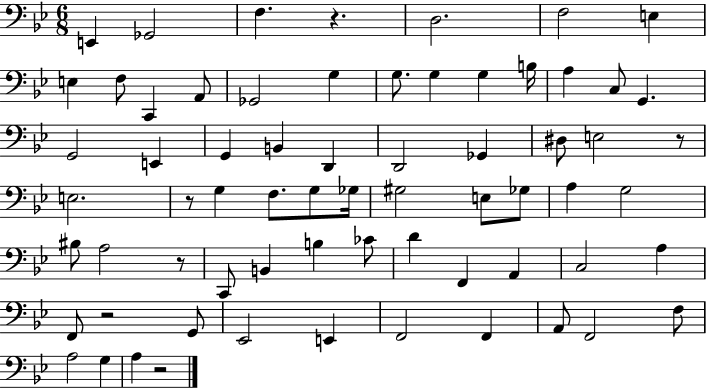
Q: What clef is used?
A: bass